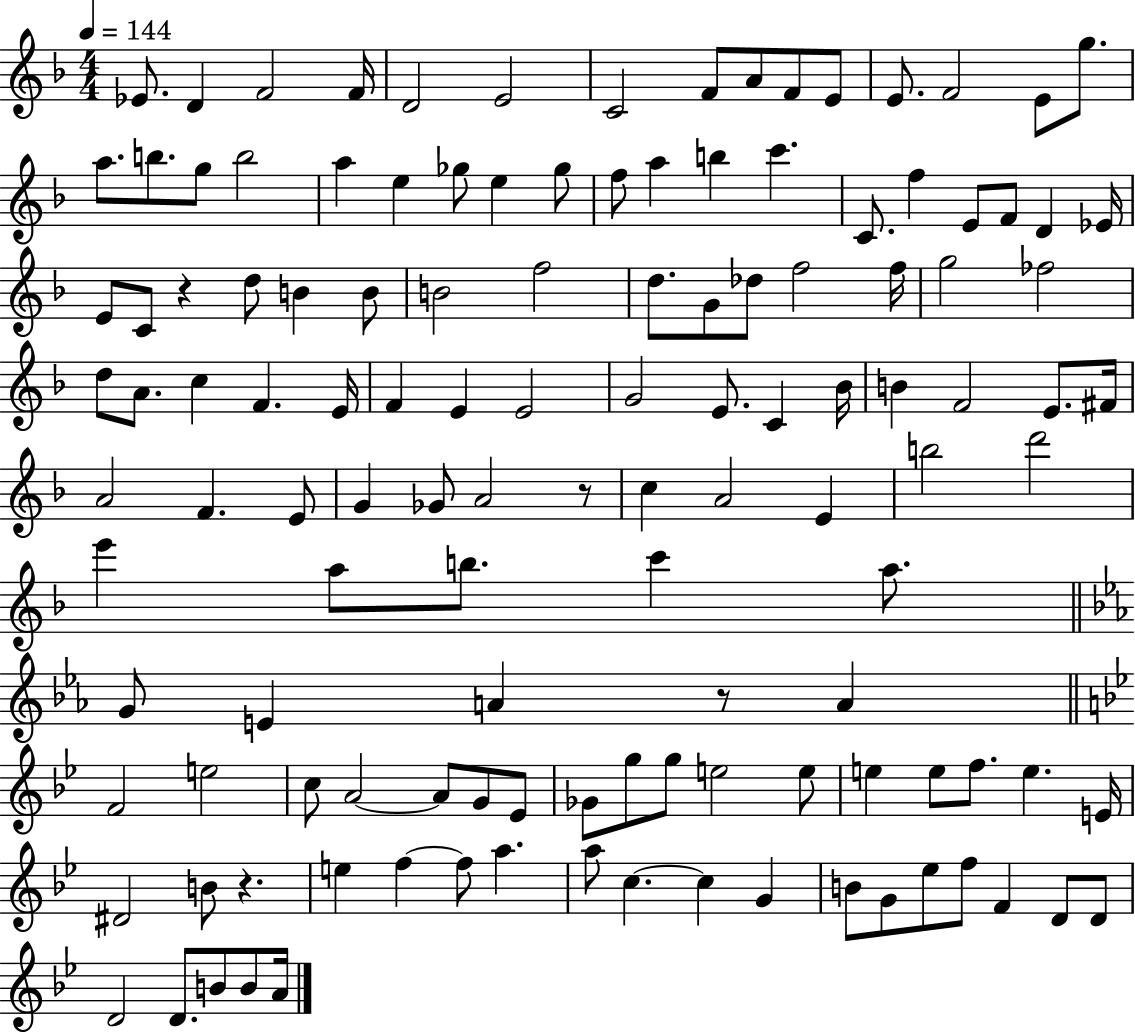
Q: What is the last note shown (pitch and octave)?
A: A4